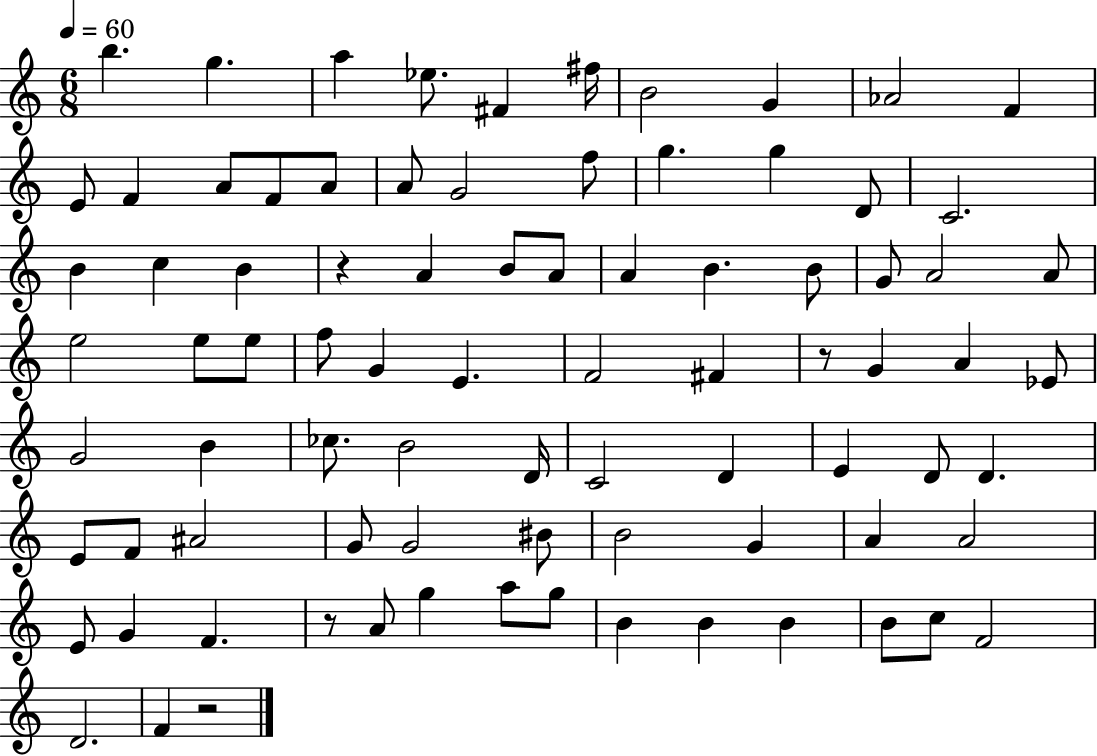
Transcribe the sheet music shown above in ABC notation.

X:1
T:
M:6/8
L:1/8
Q:1/4=60
K:C
b3 g3 | a2 _e3/2 ^F2 ^f/2 | B4 G2 | _A4 F2 |
E F2 A F A | A G4 f | g3 g2 D | C6 |
B2 c2 B2 | z2 A2 B A | A2 B3 B | G A4 A |
e4 e e | f G2 E3 | F4 ^F2 | z G2 A2 _E |
G4 B2 | _c3/2 B4 D/2 | C4 D2 | E2 D D3 |
E F ^A4 | G G4 ^B | B4 G2 | A2 A4 |
E G2 F3 | z A g2 a g | B2 B2 B2 | B c F4 |
D6 | F2 z4 |]